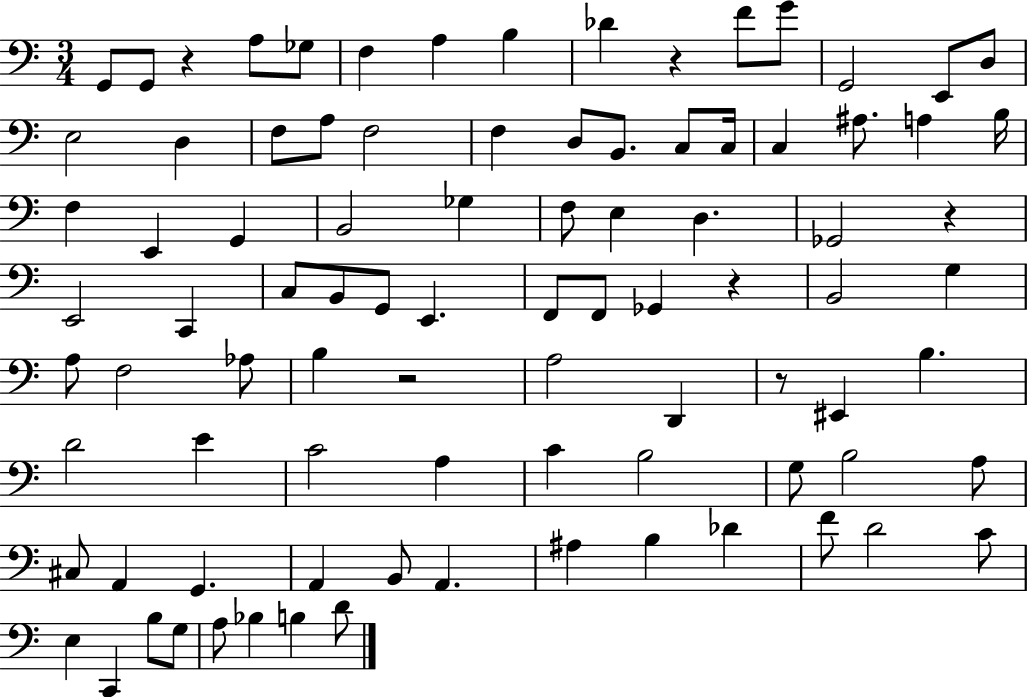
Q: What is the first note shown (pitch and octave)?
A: G2